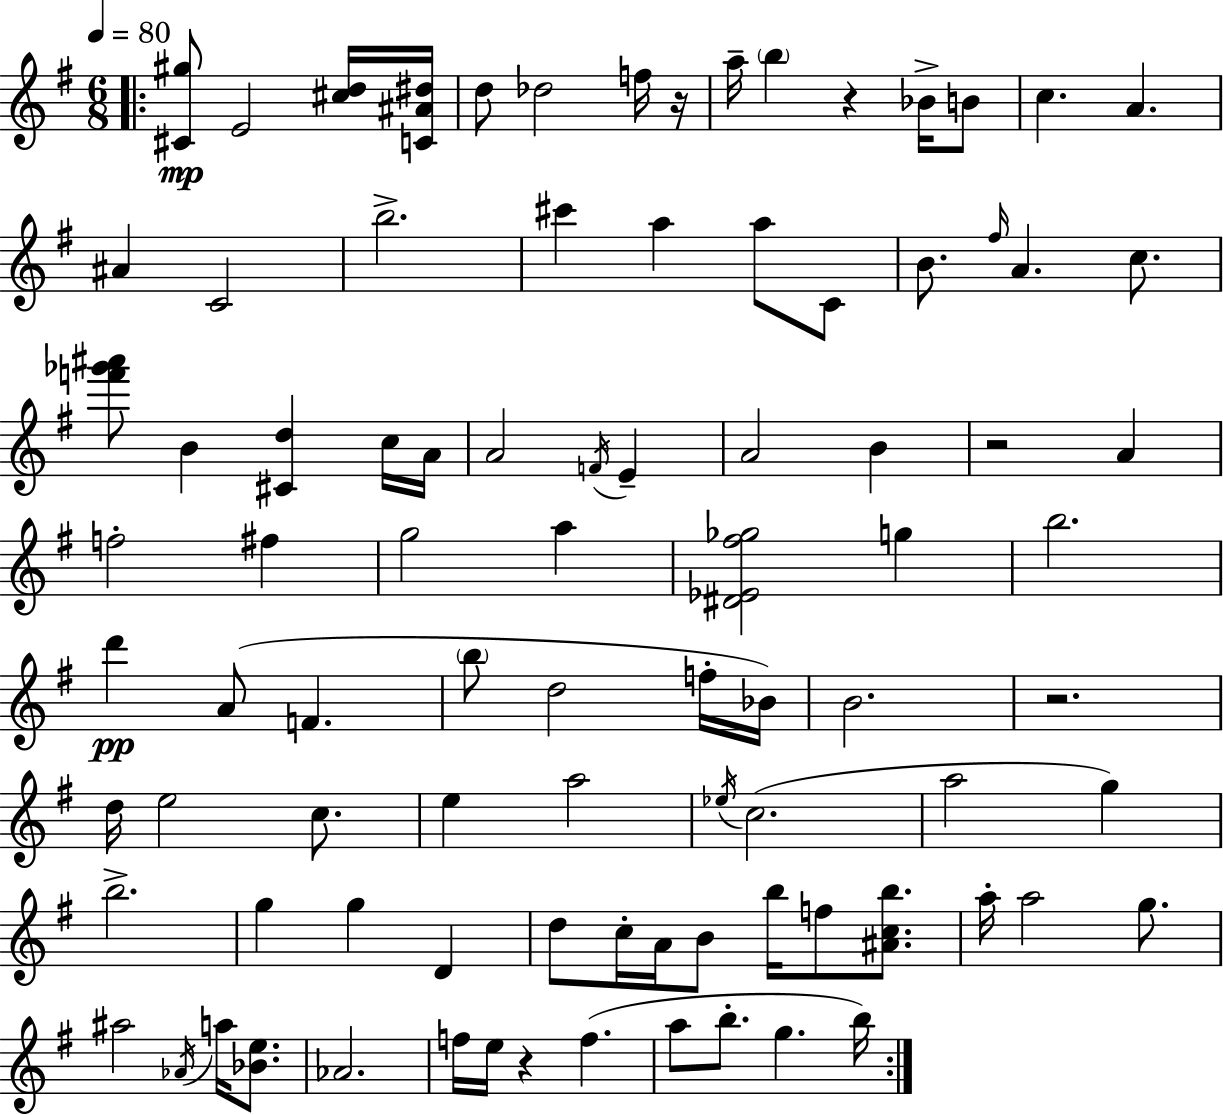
{
  \clef treble
  \numericTimeSignature
  \time 6/8
  \key g \major
  \tempo 4 = 80
  \repeat volta 2 { \bar ".|:" <cis' gis''>8\mp e'2 <cis'' d''>16 <c' ais' dis''>16 | d''8 des''2 f''16 r16 | a''16-- \parenthesize b''4 r4 bes'16-> b'8 | c''4. a'4. | \break ais'4 c'2 | b''2.-> | cis'''4 a''4 a''8 c'8 | b'8. \grace { fis''16 } a'4. c''8. | \break <f''' ges''' ais'''>8 b'4 <cis' d''>4 c''16 a'16 | a'2 \acciaccatura { f'16 } e'4-- | a'2 b'4 | r2 a'4 | \break f''2-. fis''4 | g''2 a''4 | <dis' ees' fis'' ges''>2 g''4 | b''2. | \break d'''4\pp a'8( f'4. | \parenthesize b''8 d''2 f''16-. bes'16) | b'2. | r2. | \break d''16 e''2 c''8. | e''4 a''2 | \acciaccatura { ees''16 } c''2.( | a''2 g''4) | \break b''2.-> | g''4 g''4 d'4 | d''8 c''16-. a'16 b'8 b''16 f''8 <ais' c'' b''>8. | a''16-. a''2 g''8. | \break ais''2 \acciaccatura { aes'16 } a''16 <bes' e''>8. | aes'2. | f''16 e''16 r4 f''4.( | a''8 b''8.-. g''4. b''16) | \break }
}